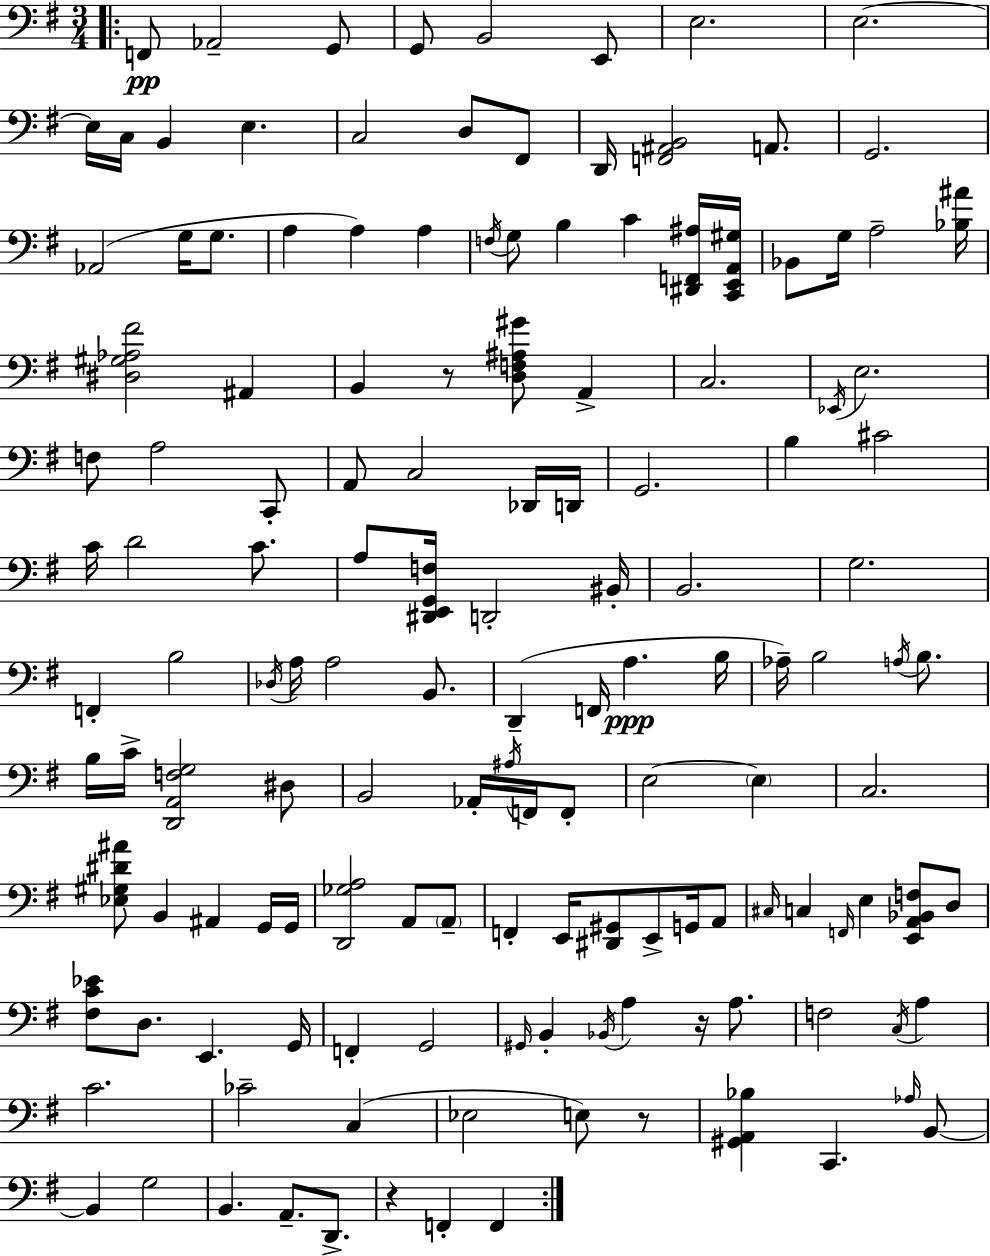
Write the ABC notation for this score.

X:1
T:
M:3/4
L:1/8
K:Em clef=bass
|: !pp!=F,, !tenuto!_A,,4 G,, | G,, B,,4 E,, | E,6 | E,6- |
E,/2 C,/2 B,,2 E,3 | C,4 D, F,, | D,,/2 [=F,,^A,,B,,]4 =A,,3/2 | G,,6 |
(_A,,4 G,/2 G,3/2 | A,2 A,2) A,2 | {/=F,/2} G, B,2 C2 [^D,,=F,,^A,]/2 [C,,E,,=A,,^G,]/2 | _B,, G,/2 !tenuto!A,4 [_B,^A]/2 |
[^D,^G,_A,F]4 ^A,,2 | B,,2 z [D,=F,^A,^G] !accent!=A,,2 | C,6 | {/_E,,/2} =E,6 |
=F, A,4 .C,, | A,, C,4 _D,,/2 =D,,/2 | G,,6 | B,2 ^C4 |
C/2 D4 C3/2 | A, [^D,,E,,G,,=F,]/2 .=D,,4 .^B,,/2 | B,,6 | G,6 |
.=F,,2 B,4 | {/_D,/2} A,/2 A,4 B,,3/2 | (!tenuto!D,,2 =F,,/2 !ppp!A,3 B,/2 | !tenuto!_A,/2) B,4 {/=A,/2} B,3/2 |
B,/2 !accent!C/2 [D,,A,,=F,G,]4 ^D, | B,,4 ._A,,/2 {/^A,/2} =F,,/2 .=F,, | E,4- E,2 | C,6 |
[_E,^G,^D^A] B,,2 ^A,,2 =G,,/2 =G,,/2 | [D,,_G,A,]4 A,, !tenuto!A,, | .=F,,2 E,,/2 [^D,,^G,,] !accent!E,, =G,,/2 A,, | {^C,/2} =C,2 {=F,,/2} E,2 [E,,A,,_B,,=F,] D, |
[F,C_E] D,3/2 =E,,3 G,,/2 | .=F,,2 G,,4 | {^G,,/2} .B,,2 {/_B,,/2} A,2 z/2 A,3/2 | =F,4 {/C,/2} A,2 |
C6 | !tenuto!_C4 (=C,2 | _E,4 =E,) z | [^G,,A,,_B,]2 C,,3 {_A,/2} =B,,- |
B,,2 G,4 | B,,3 !tenuto!A,,3/2 !accent!D,,3/2 | z2 .=F,,2 =F,,2 :|